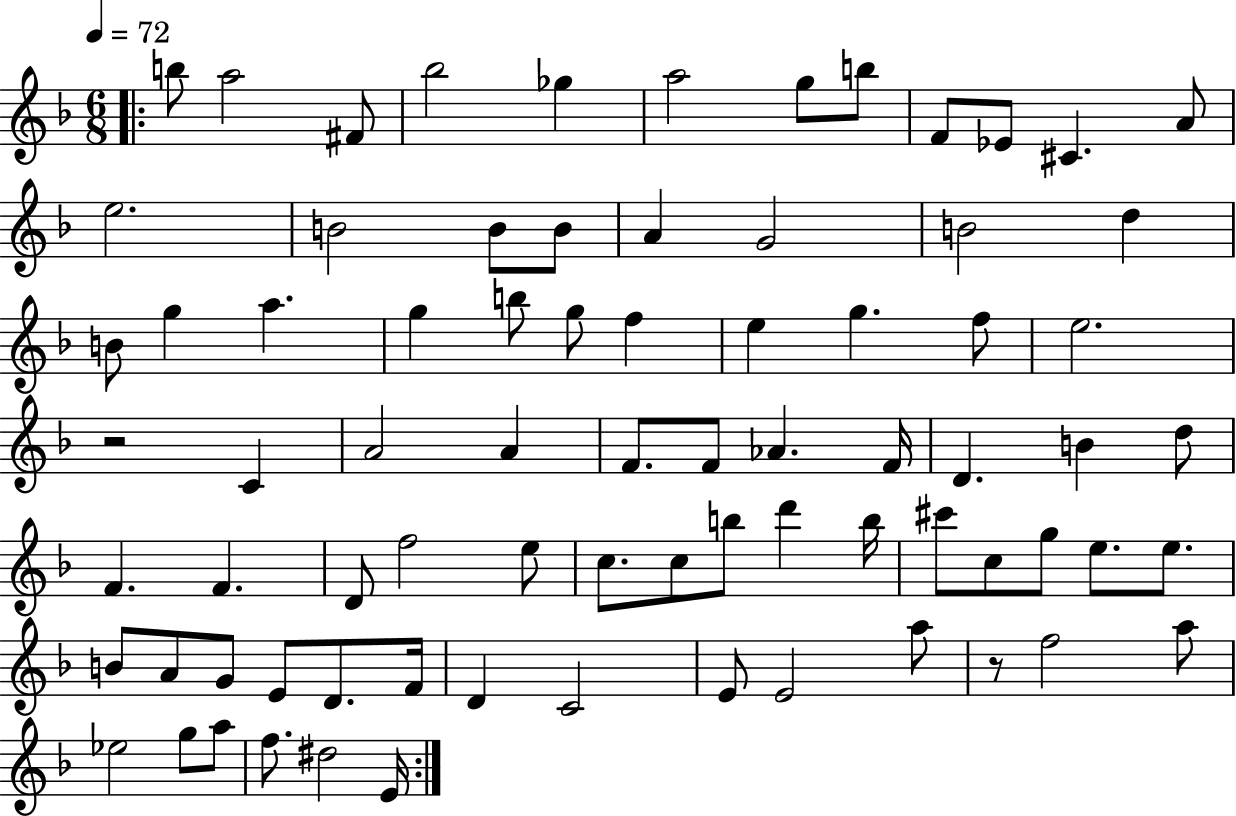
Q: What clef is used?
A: treble